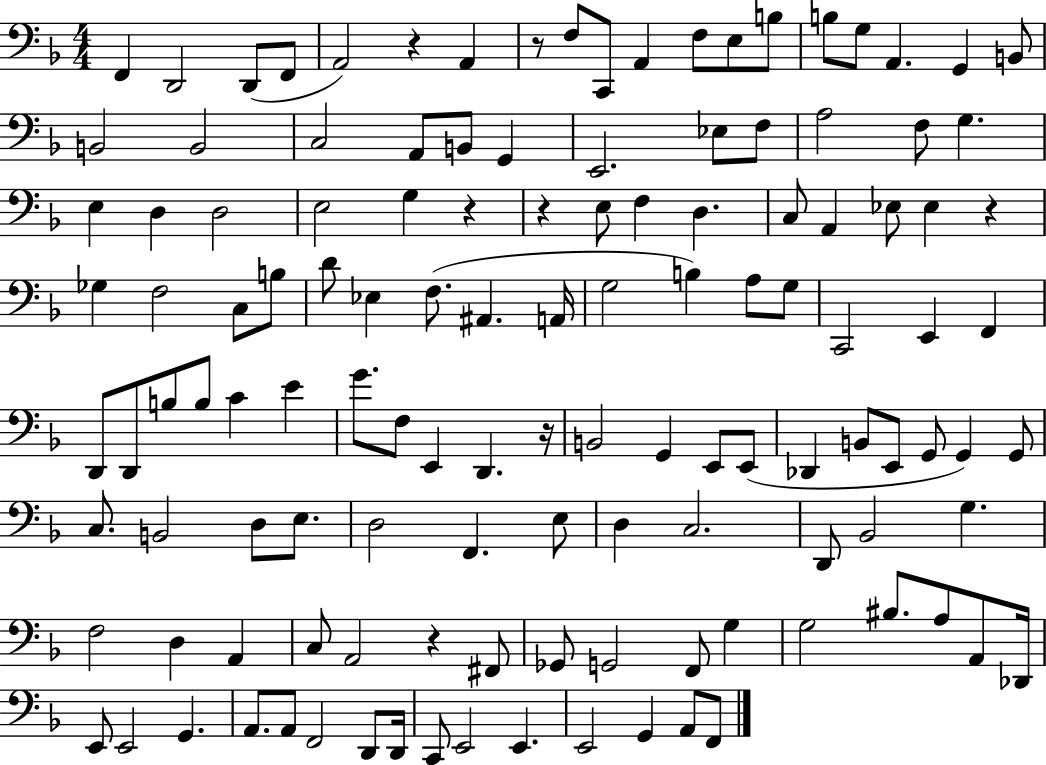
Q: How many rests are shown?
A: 7